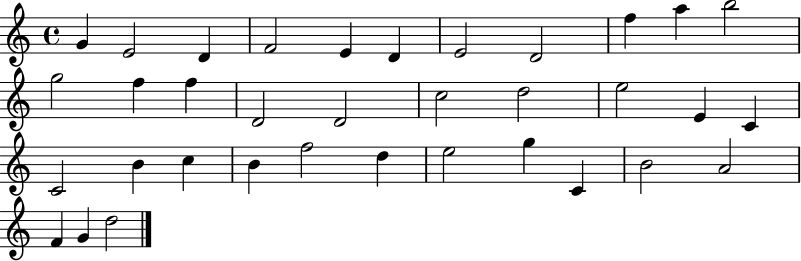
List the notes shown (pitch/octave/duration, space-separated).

G4/q E4/h D4/q F4/h E4/q D4/q E4/h D4/h F5/q A5/q B5/h G5/h F5/q F5/q D4/h D4/h C5/h D5/h E5/h E4/q C4/q C4/h B4/q C5/q B4/q F5/h D5/q E5/h G5/q C4/q B4/h A4/h F4/q G4/q D5/h